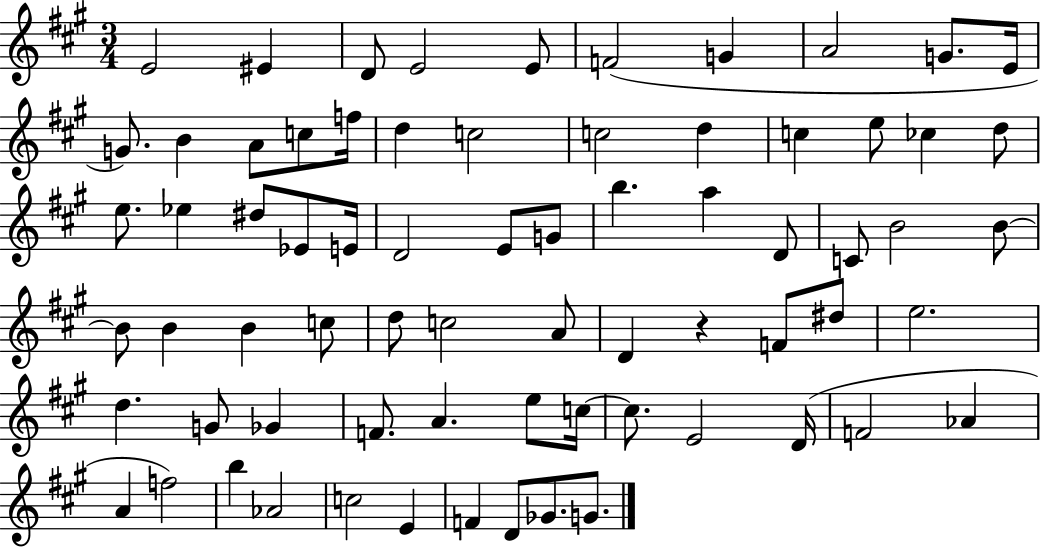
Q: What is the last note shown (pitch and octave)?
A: G4